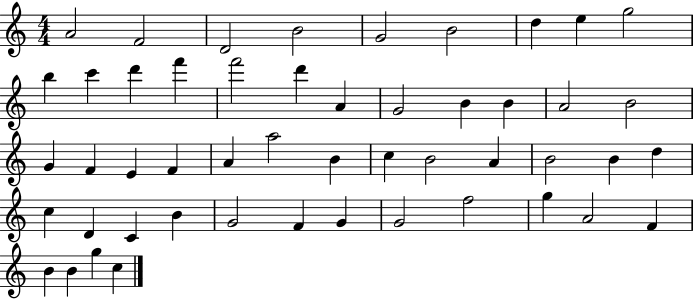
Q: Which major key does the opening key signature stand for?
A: C major